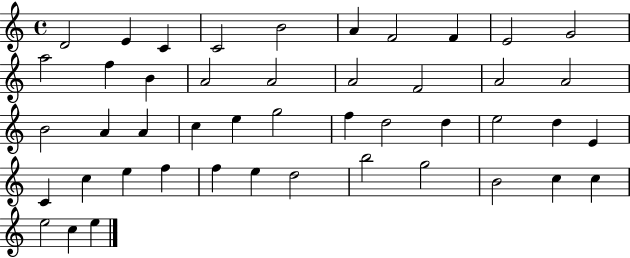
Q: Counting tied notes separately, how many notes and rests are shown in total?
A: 46